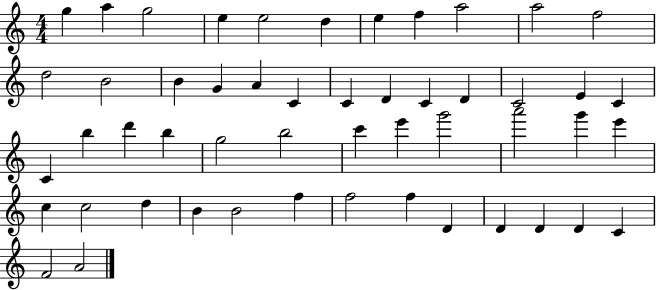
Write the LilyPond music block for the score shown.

{
  \clef treble
  \numericTimeSignature
  \time 4/4
  \key c \major
  g''4 a''4 g''2 | e''4 e''2 d''4 | e''4 f''4 a''2 | a''2 f''2 | \break d''2 b'2 | b'4 g'4 a'4 c'4 | c'4 d'4 c'4 d'4 | c'2 e'4 c'4 | \break c'4 b''4 d'''4 b''4 | g''2 b''2 | c'''4 e'''4 g'''2 | a'''2 g'''4 e'''4 | \break c''4 c''2 d''4 | b'4 b'2 f''4 | f''2 f''4 d'4 | d'4 d'4 d'4 c'4 | \break f'2 a'2 | \bar "|."
}